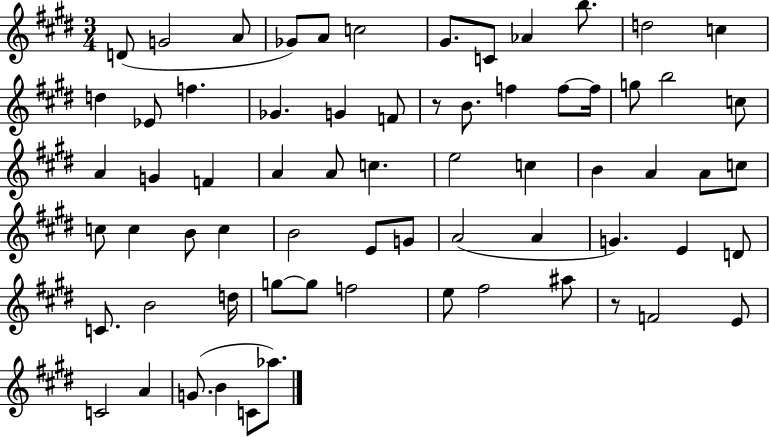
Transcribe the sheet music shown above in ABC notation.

X:1
T:
M:3/4
L:1/8
K:E
(=D =G4 A | _G) A =c4 | G3/2 =C _A2 b3/2 | =d4 =c2 |
=d2 _E =f3 | _G3 =G2 =F | z B3/2 =f2 =f- =f/2 | =g b4 =c |
A2 =G2 =F2 | A2 A =c3 | e4 =c2 | B2 A2 A =c |
=c =c2 B =c2 | B4 E =G | (A4 A2 | =G3) E2 =D |
=C3/2 B4 =d/2 | =g- =g =f4 | e f4 ^a | z =F4 E |
=C4 A2 | (=G3/2 B2 =C _a3/2) |]